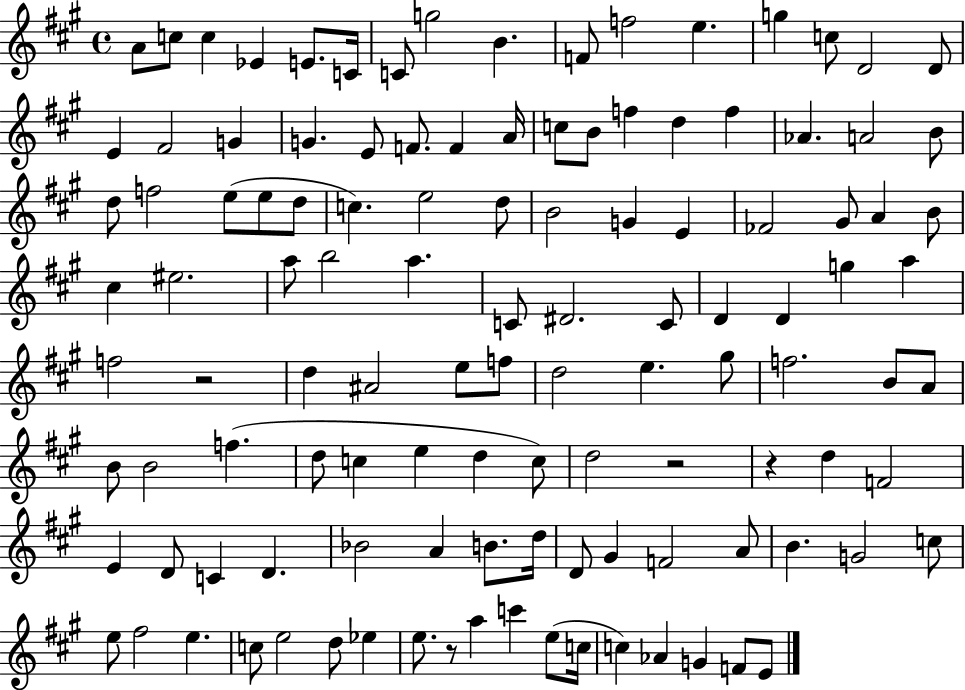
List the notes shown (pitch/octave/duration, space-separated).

A4/e C5/e C5/q Eb4/q E4/e. C4/s C4/e G5/h B4/q. F4/e F5/h E5/q. G5/q C5/e D4/h D4/e E4/q F#4/h G4/q G4/q. E4/e F4/e. F4/q A4/s C5/e B4/e F5/q D5/q F5/q Ab4/q. A4/h B4/e D5/e F5/h E5/e E5/e D5/e C5/q. E5/h D5/e B4/h G4/q E4/q Fb4/h G#4/e A4/q B4/e C#5/q E#5/h. A5/e B5/h A5/q. C4/e D#4/h. C4/e D4/q D4/q G5/q A5/q F5/h R/h D5/q A#4/h E5/e F5/e D5/h E5/q. G#5/e F5/h. B4/e A4/e B4/e B4/h F5/q. D5/e C5/q E5/q D5/q C5/e D5/h R/h R/q D5/q F4/h E4/q D4/e C4/q D4/q. Bb4/h A4/q B4/e. D5/s D4/e G#4/q F4/h A4/e B4/q. G4/h C5/e E5/e F#5/h E5/q. C5/e E5/h D5/e Eb5/q E5/e. R/e A5/q C6/q E5/e C5/s C5/q Ab4/q G4/q F4/e E4/e